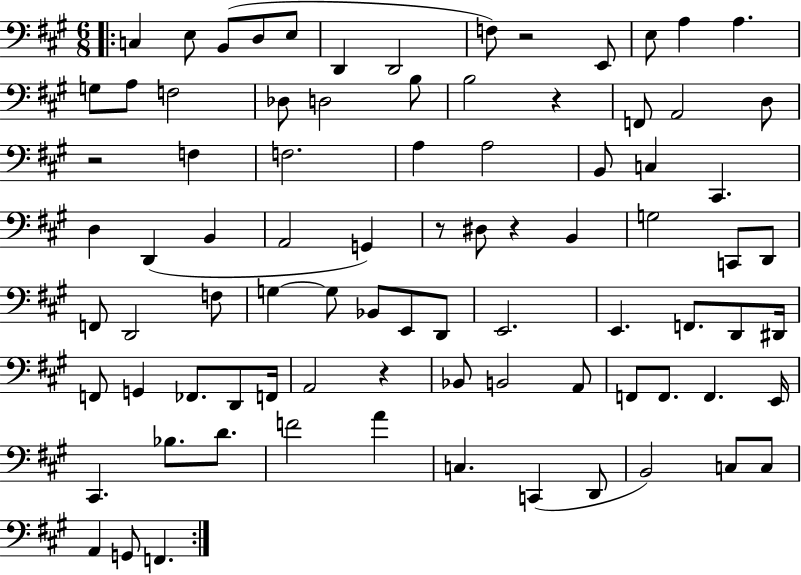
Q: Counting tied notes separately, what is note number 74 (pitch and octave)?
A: B2